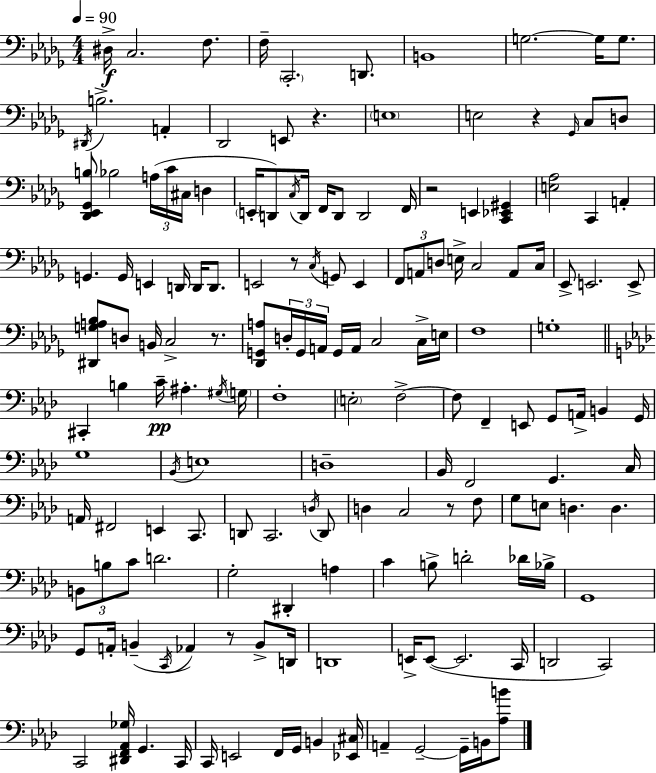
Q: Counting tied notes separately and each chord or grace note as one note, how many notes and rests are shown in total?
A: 162